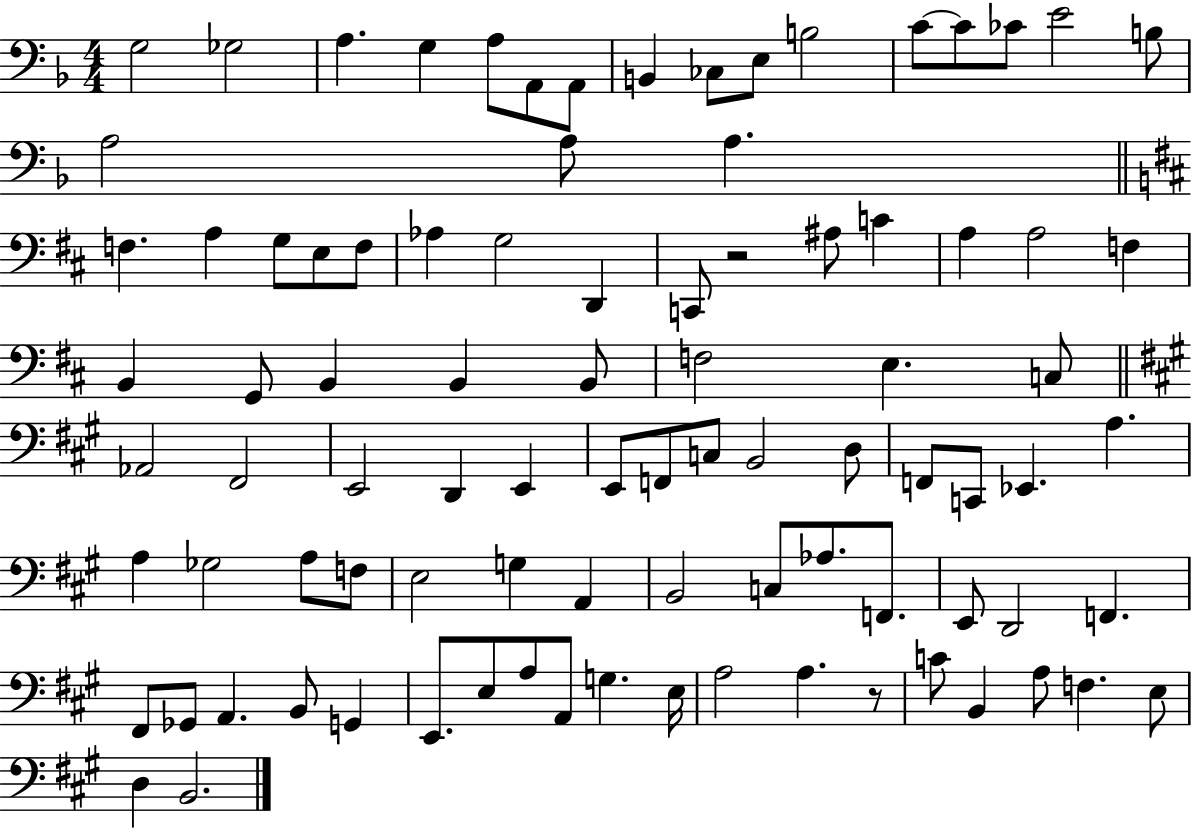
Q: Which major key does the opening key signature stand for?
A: F major